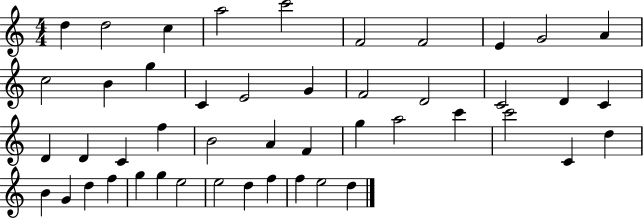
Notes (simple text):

D5/q D5/h C5/q A5/h C6/h F4/h F4/h E4/q G4/h A4/q C5/h B4/q G5/q C4/q E4/h G4/q F4/h D4/h C4/h D4/q C4/q D4/q D4/q C4/q F5/q B4/h A4/q F4/q G5/q A5/h C6/q C6/h C4/q D5/q B4/q G4/q D5/q F5/q G5/q G5/q E5/h E5/h D5/q F5/q F5/q E5/h D5/q